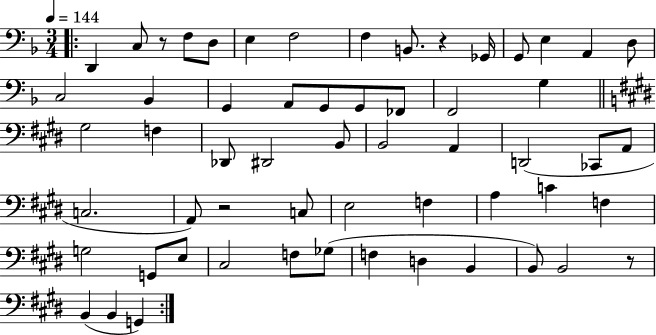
D2/q C3/e R/e F3/e D3/e E3/q F3/h F3/q B2/e. R/q Gb2/s G2/e E3/q A2/q D3/e C3/h Bb2/q G2/q A2/e G2/e G2/e Fb2/e F2/h G3/q G#3/h F3/q Db2/e D#2/h B2/e B2/h A2/q D2/h Cb2/e A2/e C3/h. A2/e R/h C3/e E3/h F3/q A3/q C4/q F3/q G3/h G2/e E3/e C#3/h F3/e Gb3/e F3/q D3/q B2/q B2/e B2/h R/e B2/q B2/q G2/q